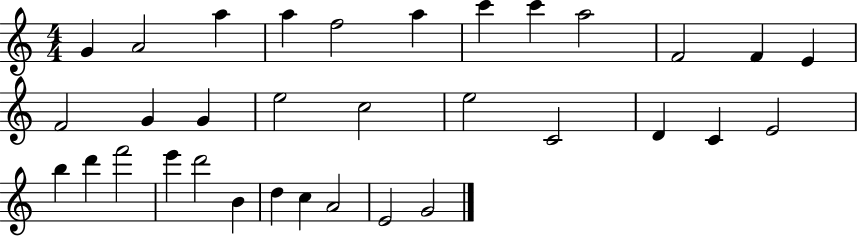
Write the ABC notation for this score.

X:1
T:
M:4/4
L:1/8
K:C
G2 A4 a2 | a2 f4 a2 | c'2 c'2 a4 | F4 F2 E2 |
F4 G2 G2 | e4 c4 | e4 C4 | D2 C2 E4 |
b2 d'2 f'4 | e'2 d'4 B2 | d2 c2 A4 | E4 G4 |]